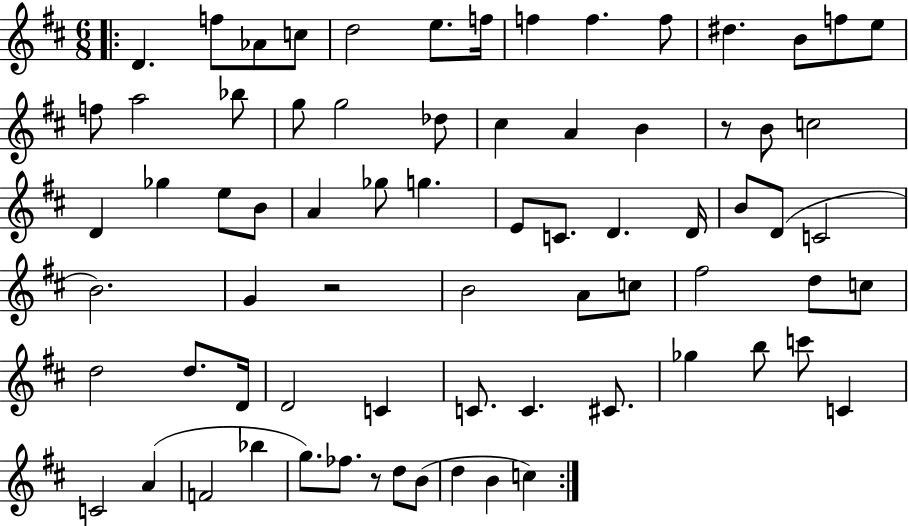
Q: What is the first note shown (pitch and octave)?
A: D4